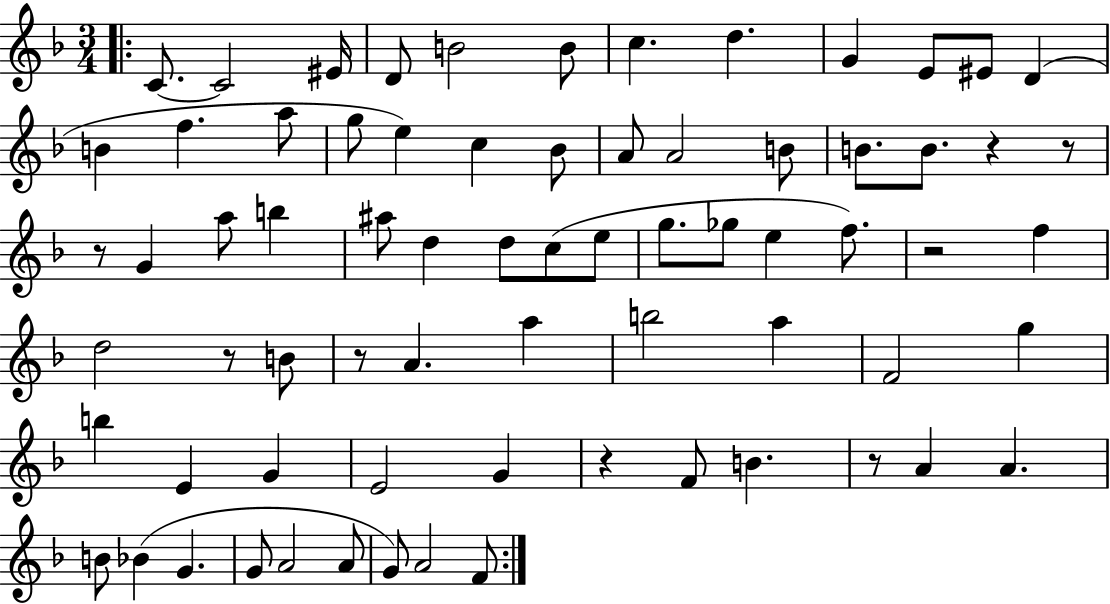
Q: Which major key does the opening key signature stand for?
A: F major